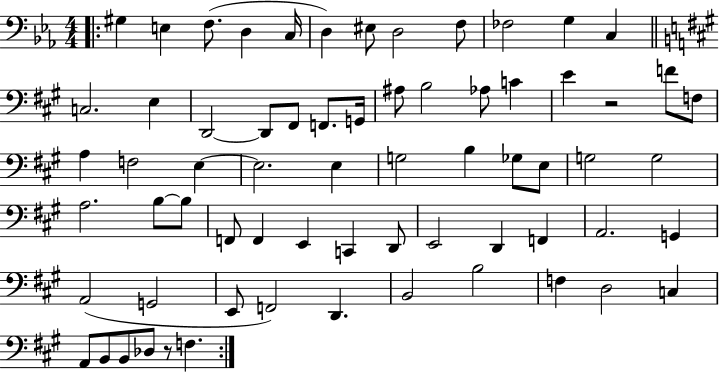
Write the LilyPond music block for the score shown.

{
  \clef bass
  \numericTimeSignature
  \time 4/4
  \key ees \major
  \repeat volta 2 { \bar ".|:" gis4 e4 f8.( d4 c16 | d4) eis8 d2 f8 | fes2 g4 c4 | \bar "||" \break \key a \major c2. e4 | d,2~ d,8 fis,8 f,8. g,16 | ais8 b2 aes8 c'4 | e'4 r2 f'8 f8 | \break a4 f2 e4~ | e2. e4 | g2 b4 ges8 e8 | g2 g2 | \break a2. b8~ b8 | f,8 f,4 e,4 c,4 d,8 | e,2 d,4 f,4 | a,2. g,4 | \break a,2( g,2 | e,8 f,2) d,4. | b,2 b2 | f4 d2 c4 | \break a,8 b,8 b,8 des8 r8 f4. | }
}